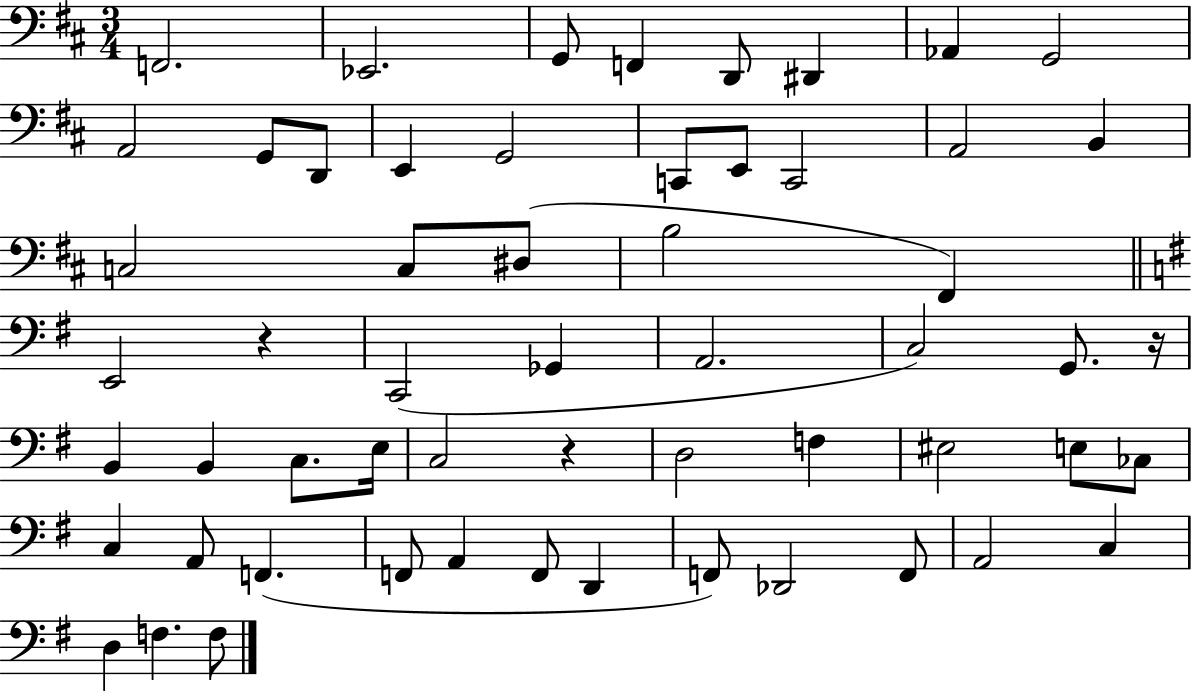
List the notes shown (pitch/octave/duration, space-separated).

F2/h. Eb2/h. G2/e F2/q D2/e D#2/q Ab2/q G2/h A2/h G2/e D2/e E2/q G2/h C2/e E2/e C2/h A2/h B2/q C3/h C3/e D#3/e B3/h F#2/q E2/h R/q C2/h Gb2/q A2/h. C3/h G2/e. R/s B2/q B2/q C3/e. E3/s C3/h R/q D3/h F3/q E#3/h E3/e Cb3/e C3/q A2/e F2/q. F2/e A2/q F2/e D2/q F2/e Db2/h F2/e A2/h C3/q D3/q F3/q. F3/e